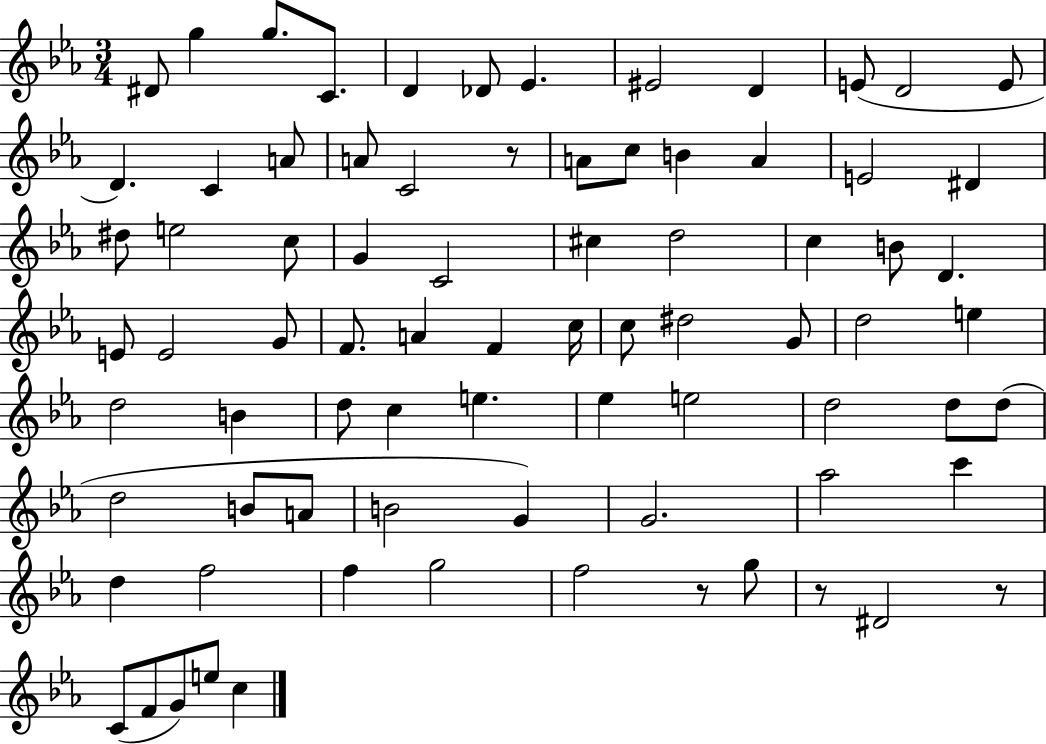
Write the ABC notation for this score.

X:1
T:
M:3/4
L:1/8
K:Eb
^D g2 g3/2 C3/2 | D2 _D E3 | ^E4 D2 | (=E D4 =E |
D3) C2 =A | =A C4 z | =A c =B2 =A2 | =E4 ^D2 |
^d =e4 c | G2 C4 | ^c2 d4 | c2 =B D3 |
=E =E4 G | F3/2 =A2 F2 c/2 | c ^d4 G | d4 =e2 |
d4 =B2 | d c2 =e3 | e2 =e4 | d4 d (d |
d4 =B =A | =B4 G2) | G6 | a4 c'2 |
d2 f4 | f2 g4 | f4 z g | z ^D4 z |
(C F G) =e c2 |]